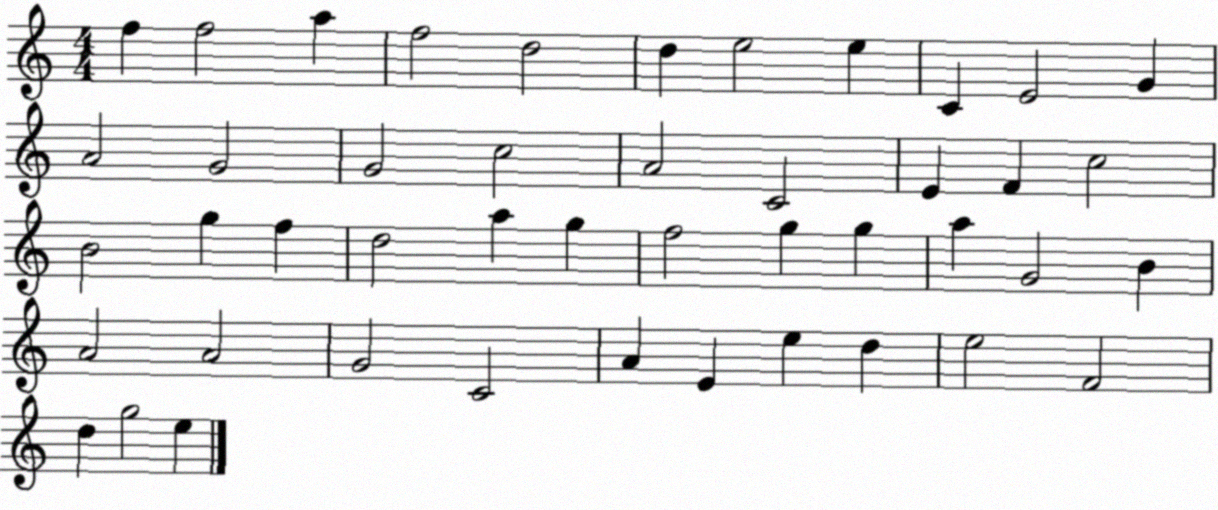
X:1
T:
M:4/4
L:1/8
K:C
f2 f4 a2 | f4 d4 | d2 e4 e2 | C2 E4 G2 |
A4 G4 | G4 c4 | A4 C4 | E2 F2 c4 |
B4 g2 f2 | d4 a2 g2 | f4 g2 g2 | a2 G4 B2 |
A4 A4 | G4 C4 | A2 E2 e2 d2 | e4 F4 |
d2 g4 e2 |]